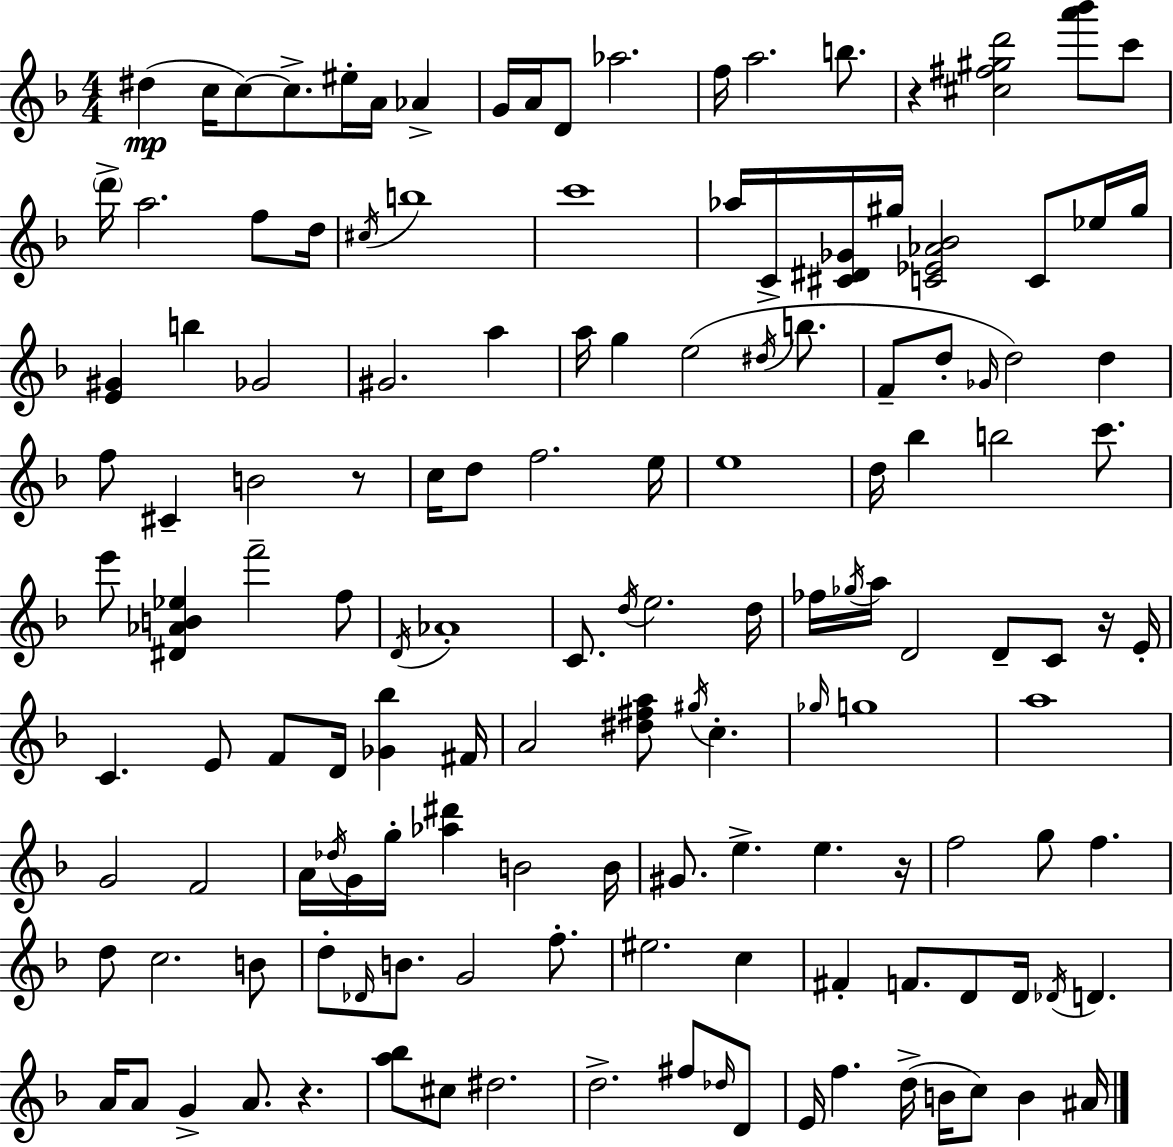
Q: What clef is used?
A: treble